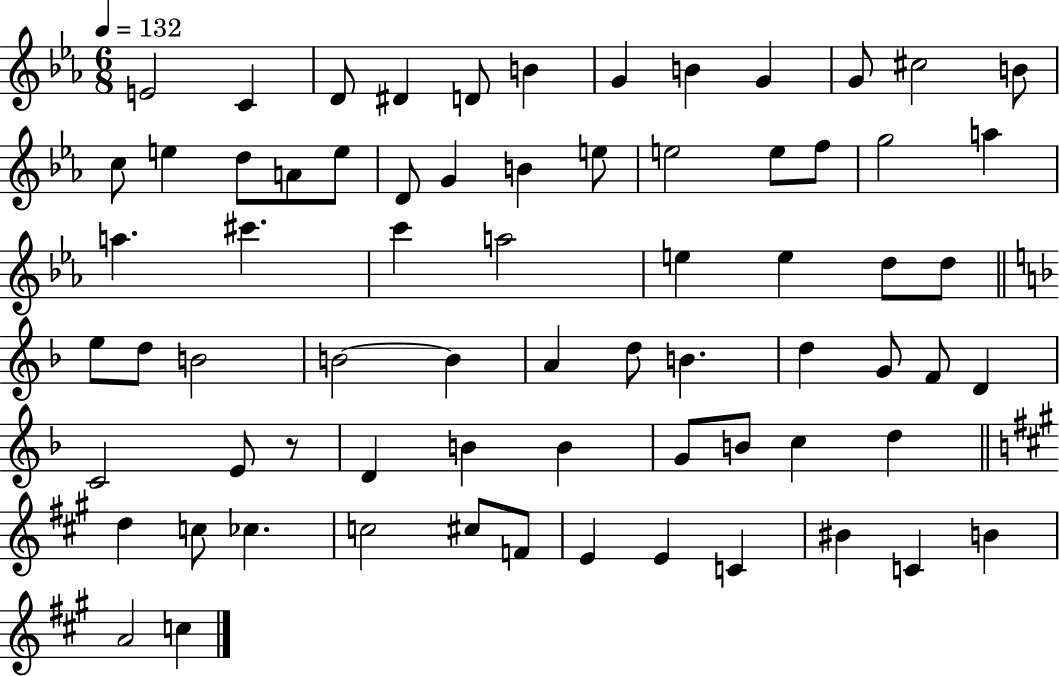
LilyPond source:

{
  \clef treble
  \numericTimeSignature
  \time 6/8
  \key ees \major
  \tempo 4 = 132
  e'2 c'4 | d'8 dis'4 d'8 b'4 | g'4 b'4 g'4 | g'8 cis''2 b'8 | \break c''8 e''4 d''8 a'8 e''8 | d'8 g'4 b'4 e''8 | e''2 e''8 f''8 | g''2 a''4 | \break a''4. cis'''4. | c'''4 a''2 | e''4 e''4 d''8 d''8 | \bar "||" \break \key f \major e''8 d''8 b'2 | b'2~ b'4 | a'4 d''8 b'4. | d''4 g'8 f'8 d'4 | \break c'2 e'8 r8 | d'4 b'4 b'4 | g'8 b'8 c''4 d''4 | \bar "||" \break \key a \major d''4 c''8 ces''4. | c''2 cis''8 f'8 | e'4 e'4 c'4 | bis'4 c'4 b'4 | \break a'2 c''4 | \bar "|."
}